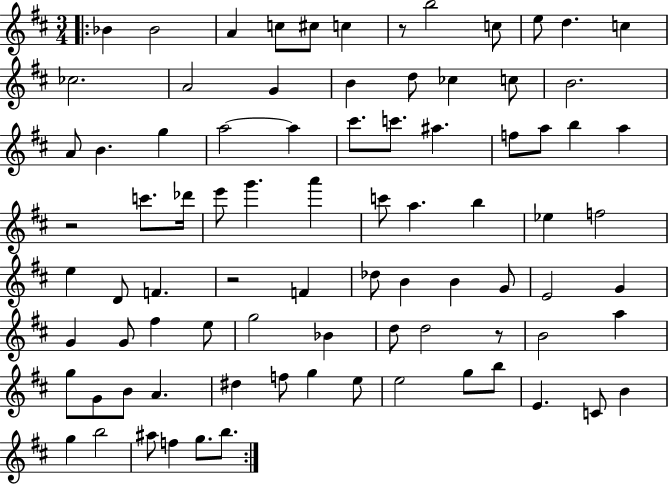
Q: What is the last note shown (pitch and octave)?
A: B5